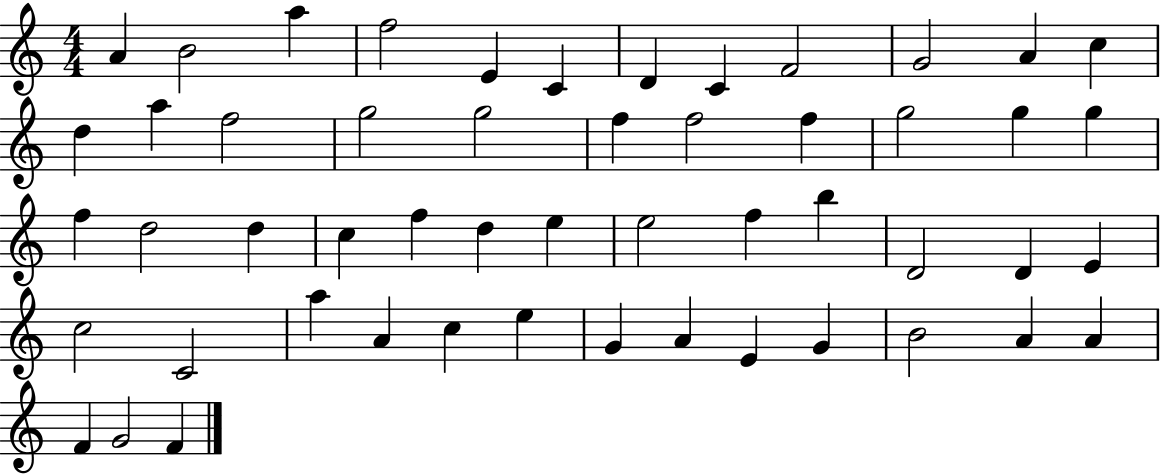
X:1
T:
M:4/4
L:1/8
K:C
A2 B4 a2 | f4 E2 C2 | D2 C2 F4 | G4 A2 c2 |
d2 a2 f4 | g4 g4 | f2 f4 f2 | g4 g2 g2 |
f2 d4 d2 | c2 f2 d2 e2 | e4 f2 b2 | D4 D2 E2 |
c4 C4 | a2 A2 c2 e2 | G2 A2 E2 G2 | B4 A2 A2 |
F2 G4 F2 |]